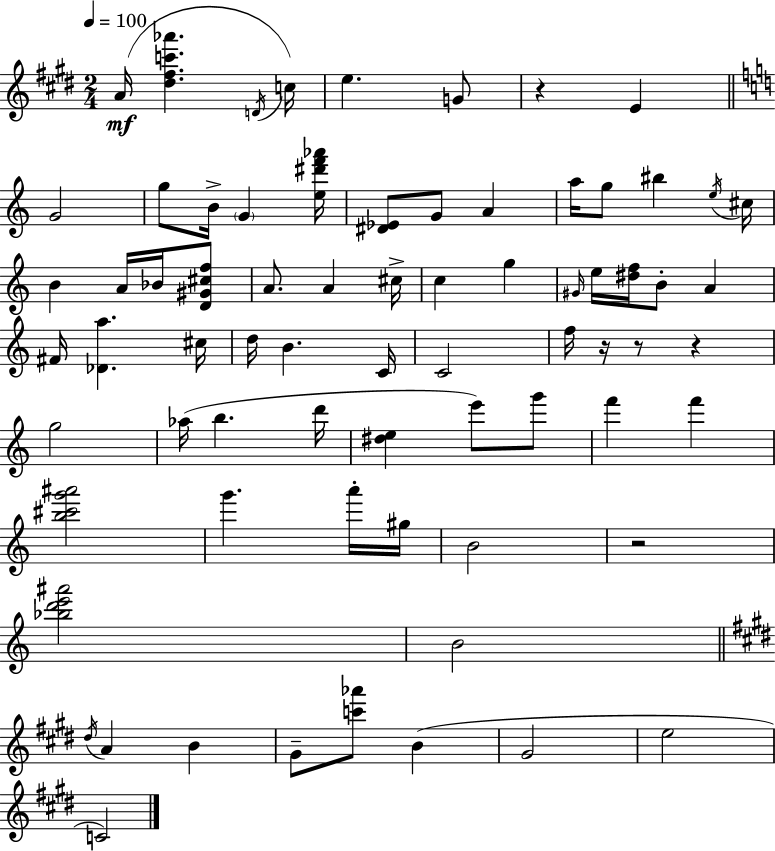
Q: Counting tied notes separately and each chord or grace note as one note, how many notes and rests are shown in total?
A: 72